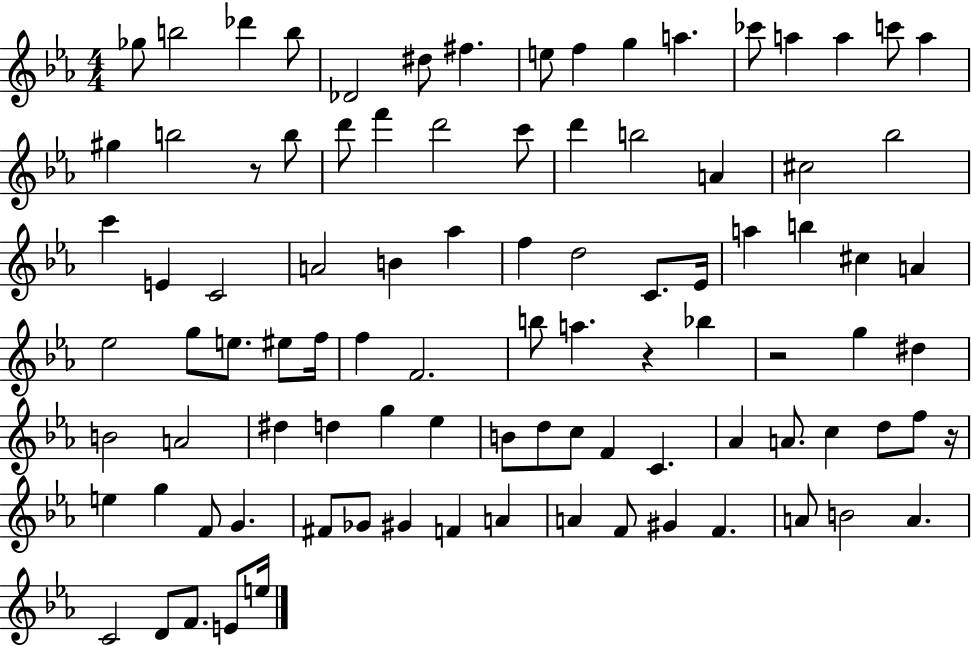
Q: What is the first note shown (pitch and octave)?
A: Gb5